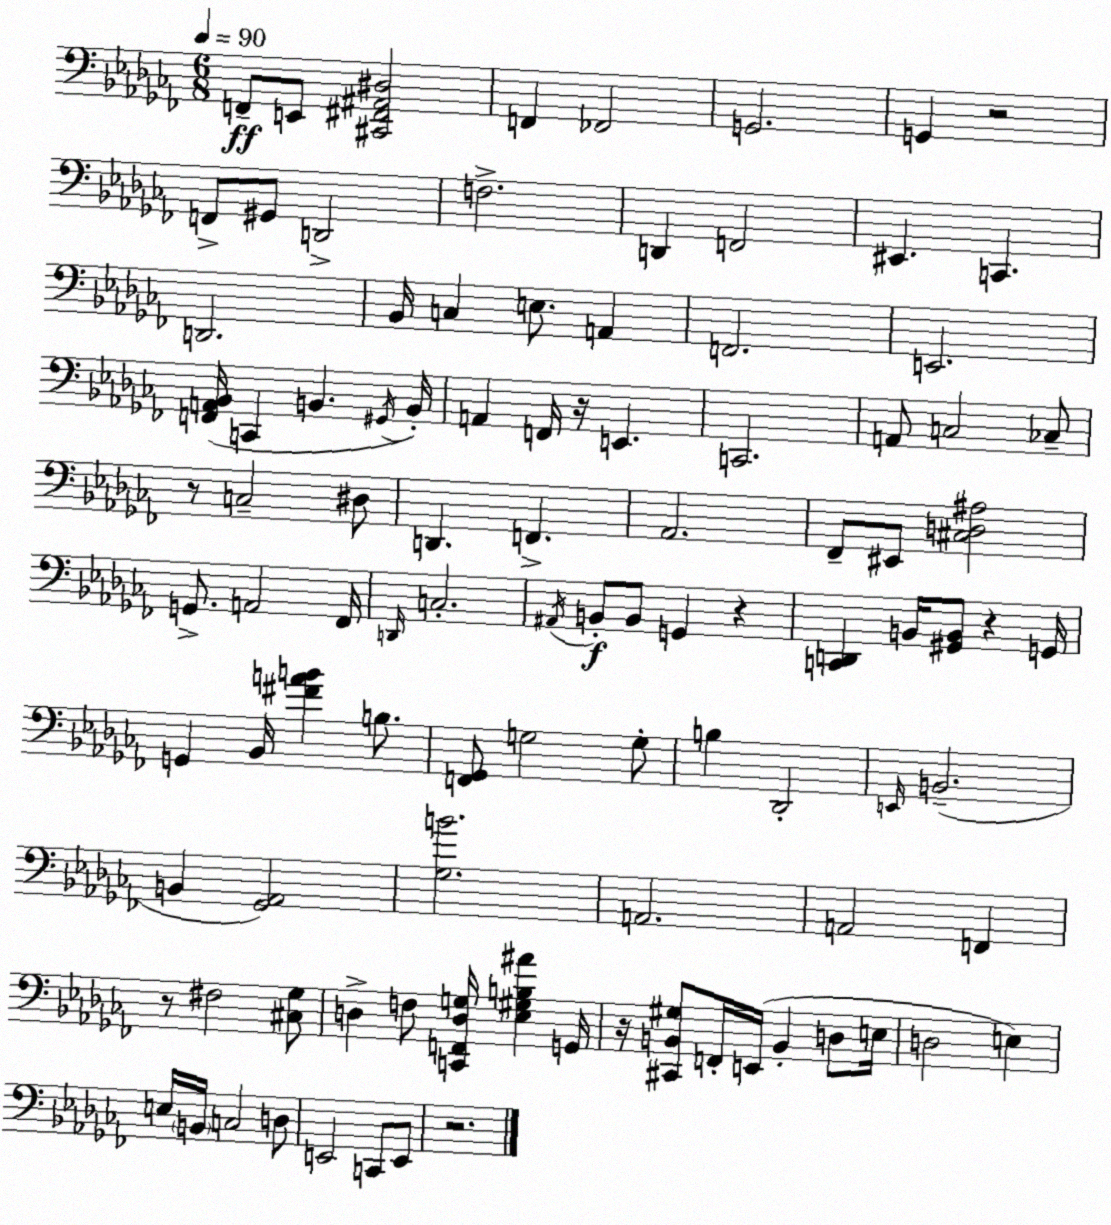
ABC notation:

X:1
T:
M:6/8
L:1/8
Q:1/4=90
K:Abm clef=bass
!ff!!tenuto!=F,, =E,, [^C,,^F,,^A,,^D,]4 | =F,,2 _F,,4 | =G,,6 | =G,,2 z4 |
!accent!=F,, ^G,, !accent!=D,,4 | !accent!=F,6 | =D,,2 =F,,4 | ^E,,3 =C,,3 |
=D,,6 | B,,/2 =C,2 =E,3/2 =A,,2 | =F,,6 | =E,,6 |
([=F,,=A,,B,,]/2 =C,,2 =B,,3 {/^G,,/2} .=B,,/2) | =A,,2 =F,,/2 z/2 =E,,3 | =C,,6 | =A,, =C,4 !tenuto!_C, |
z !tenuto!=C,4 ^D, | =D,,3 !accent!=F,,3 | A,,6 | !tenuto!F,, ^E,, [^C,=D,^A,]4 |
!accent!=G,,3/2 =A,,4 F,,/2 | {=D,,/2} .=C,6 | {/^A,,/2} !f!.=B,, =B,, =G,,2 z2 | [=C,,=D,,]2 =B,,/2 [^G,,=B,,] z2 =G,,/2 |
=G,,2 B,,/2 [^F=A=B]2 =B,3/2 | [=F,,G,,] =G,4 .=G, | =B,2 .D,,4 | {=E,,/2} (!tenuto!=B,,6 |
=B,,2 [G,,A,,]4) | [G,=B]6 | =A,,6 | =A,,4 =F,,2 |
z ^F,4 [^C,G,] | !accent!=D,2 =F, [=C,,=F,,=D,=G,]/2 [E,^G,=B,^A]2 =G,,/2 | z/2 [^C,,=B,,^G,] .=F,,/2 (=E,,/2 .=B,,2 =D, =E,/2 | =D,4 =E,2) |
=E,/2 =B,,/2 =C,4 =D, | =E,,4 =C,, =E,, | z6 |]